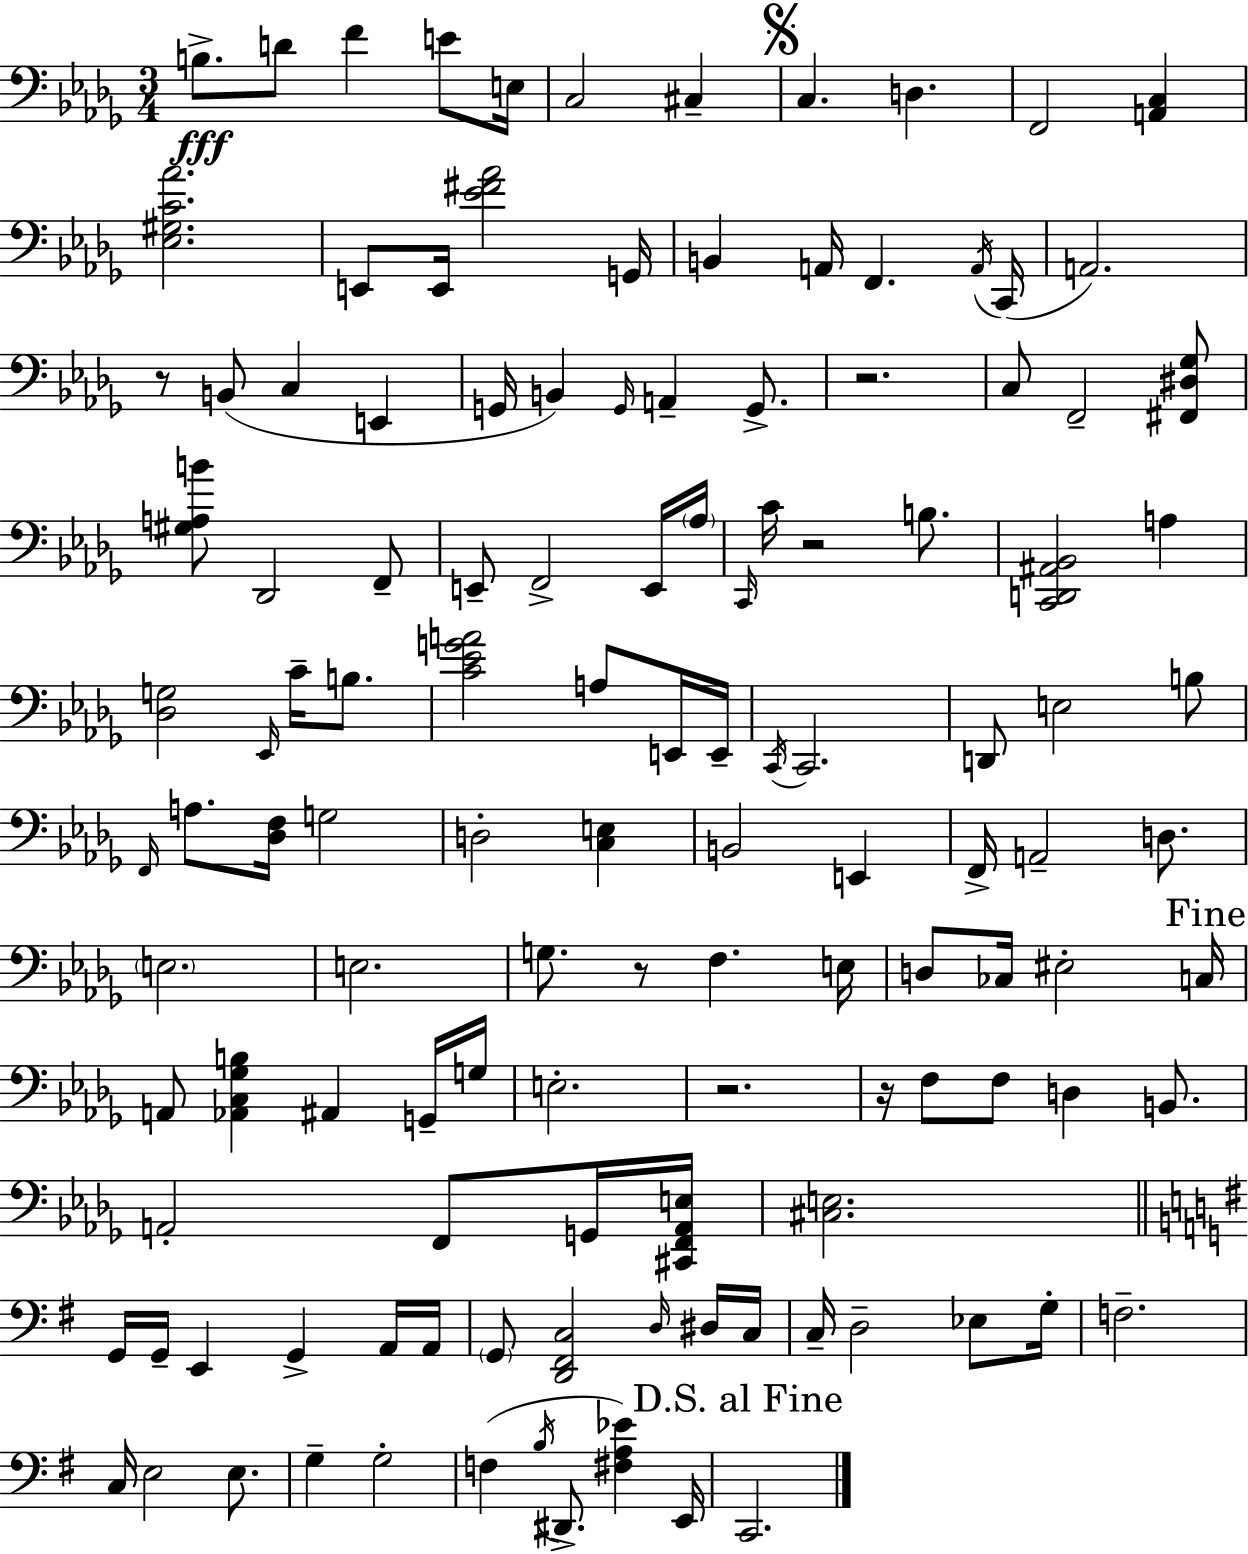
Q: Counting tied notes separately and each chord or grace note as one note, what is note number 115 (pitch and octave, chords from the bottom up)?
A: F3